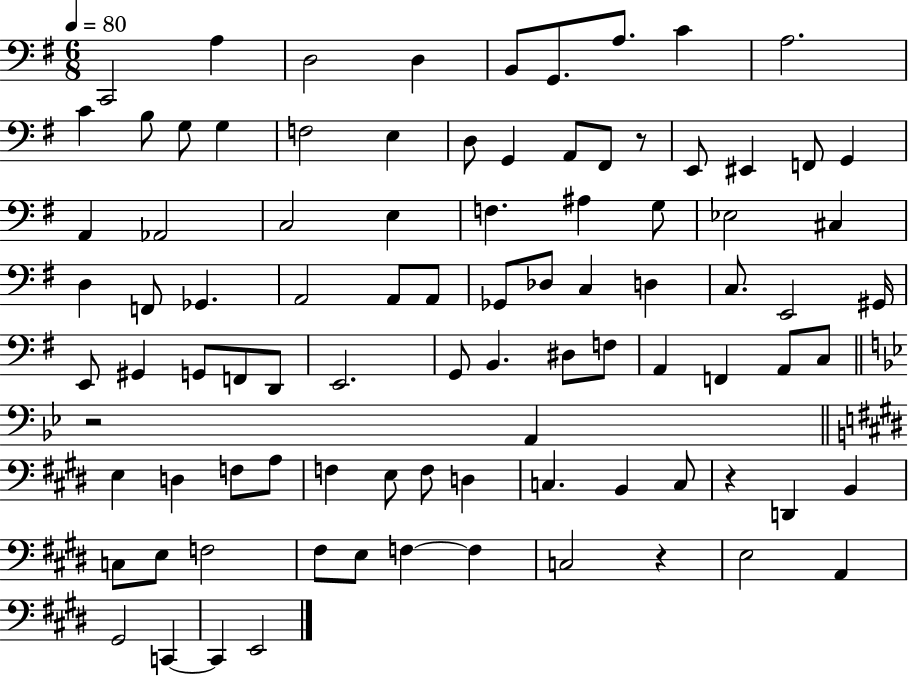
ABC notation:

X:1
T:
M:6/8
L:1/8
Q:1/4=80
K:G clef=bass
C,,4 A,2 | D,4 D,2 | B,, G,,3/2 A,3/2 C2 | A,6 |
C2 B, G, G,2 | =F,4 E,2 | D, G,,2 A,, F,, z | E,, ^E,,2 =F,, G,,2 |
A,,2 _A,,4 | C,4 E,2 | =F,3 ^A,2 G, | _E,4 ^C,2 |
D,2 =F,, _G,,3 | A,,4 A,, A,, | _G,, _D, C,2 =D,2 | C,3/2 E,,4 ^G,,/2 |
E,, ^G,,2 =G,, =F,, D,, | E,,6 | G,, B,,3 ^D, =F, | A,,2 =F,,2 A,, C, ||
K:Bb clef=bass
z4 A,,2 ||
K:E clef=bass
E,2 =D,2 =F, A, | =F,2 E, =F, =D,2 | =C,3 B,,2 =C, | z2 =D,,2 B,,2 |
=C, E, =F,4 | F, E, =F,2- =F,2 | =C,4 z2 | E,4 A,,2 |
G,,4 =C,,2- | =C,,2 E,,4 |]